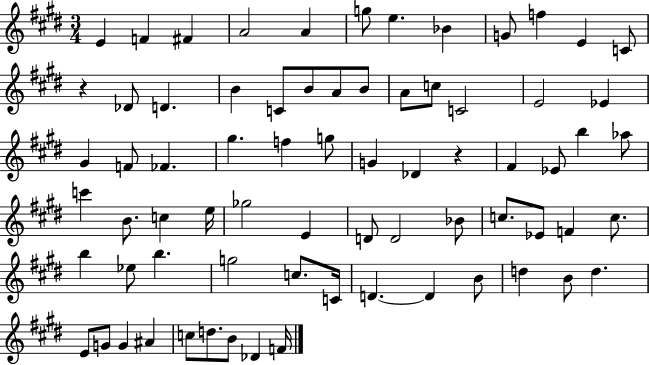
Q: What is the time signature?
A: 3/4